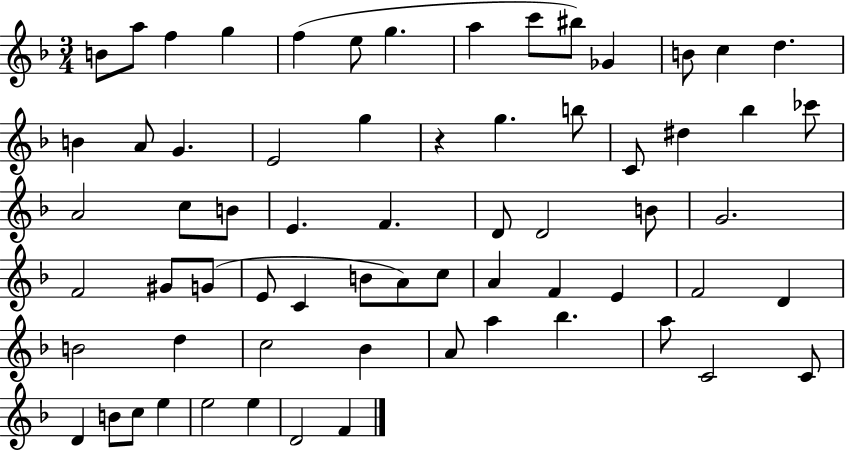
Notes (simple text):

B4/e A5/e F5/q G5/q F5/q E5/e G5/q. A5/q C6/e B#5/e Gb4/q B4/e C5/q D5/q. B4/q A4/e G4/q. E4/h G5/q R/q G5/q. B5/e C4/e D#5/q Bb5/q Cb6/e A4/h C5/e B4/e E4/q. F4/q. D4/e D4/h B4/e G4/h. F4/h G#4/e G4/e E4/e C4/q B4/e A4/e C5/e A4/q F4/q E4/q F4/h D4/q B4/h D5/q C5/h Bb4/q A4/e A5/q Bb5/q. A5/e C4/h C4/e D4/q B4/e C5/e E5/q E5/h E5/q D4/h F4/q